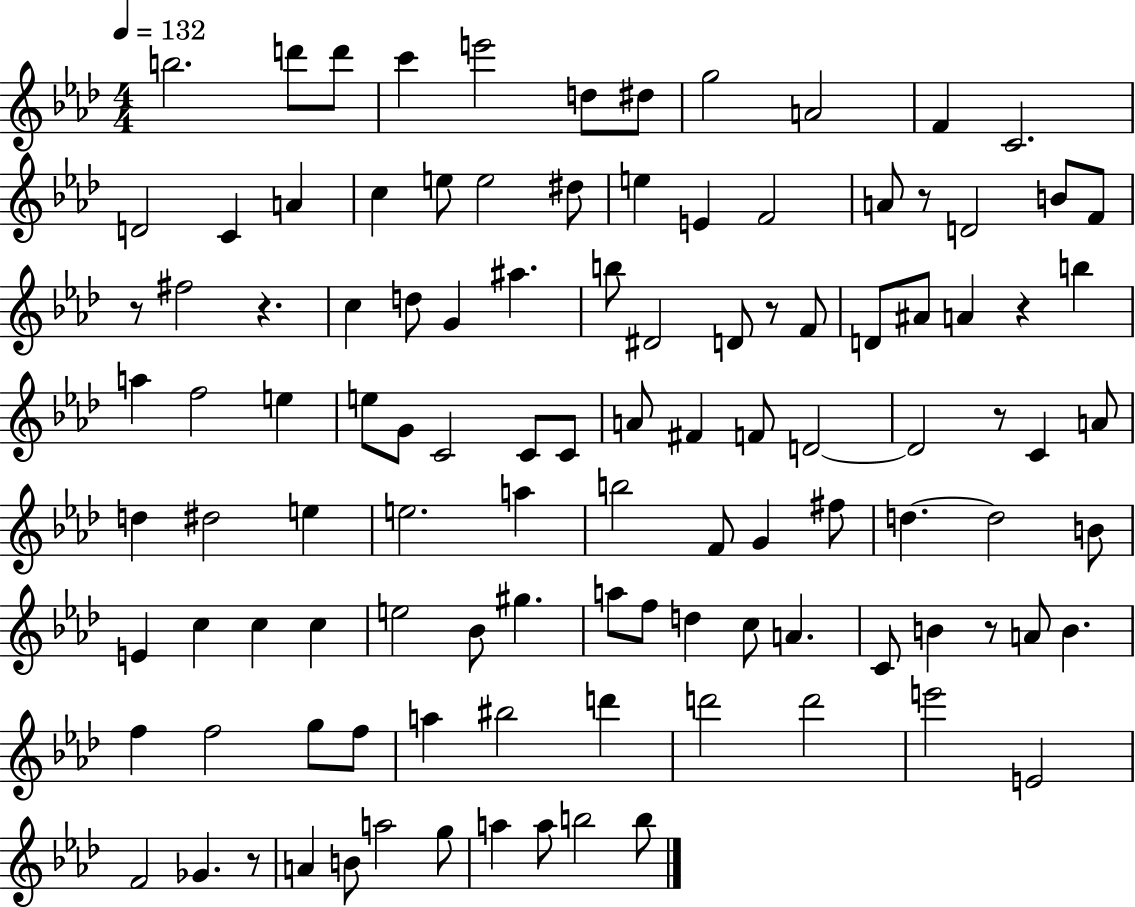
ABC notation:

X:1
T:
M:4/4
L:1/8
Q:1/4=132
K:Ab
=b6 =d' =d' | c'2 =e'4 =d ^d | g4 =A4 | F2 C6 |
=D4 C2 =A2 | c2 =e =e4 ^d | =e2 =E2 F4 | =A z =D4 =B F |
z ^f4 z3 | c2 =d G2 ^a3 | =b ^D4 =D z F | =D ^A =A2 z2 =b2 |
=a2 f4 =e2 | =e G C4 C C | =A ^F2 =F =D4- | =D4 z C2 =A |
=d2 ^d4 =e2 | =e6 =a2 | =b4 F G2 ^f | =d3- =d4 =B |
=E2 c2 c2 c2 | =e4 B ^g3 | =a f =d2 c =A3 | C =B2 z =A =B3 |
f2 f4 g f | =a2 ^b4 =d'2 | =d'4 =d'4 | =e'4 =E4 |
F4 _G3 z | =A2 =B =a4 g | =a2 =a =b4 =b |]